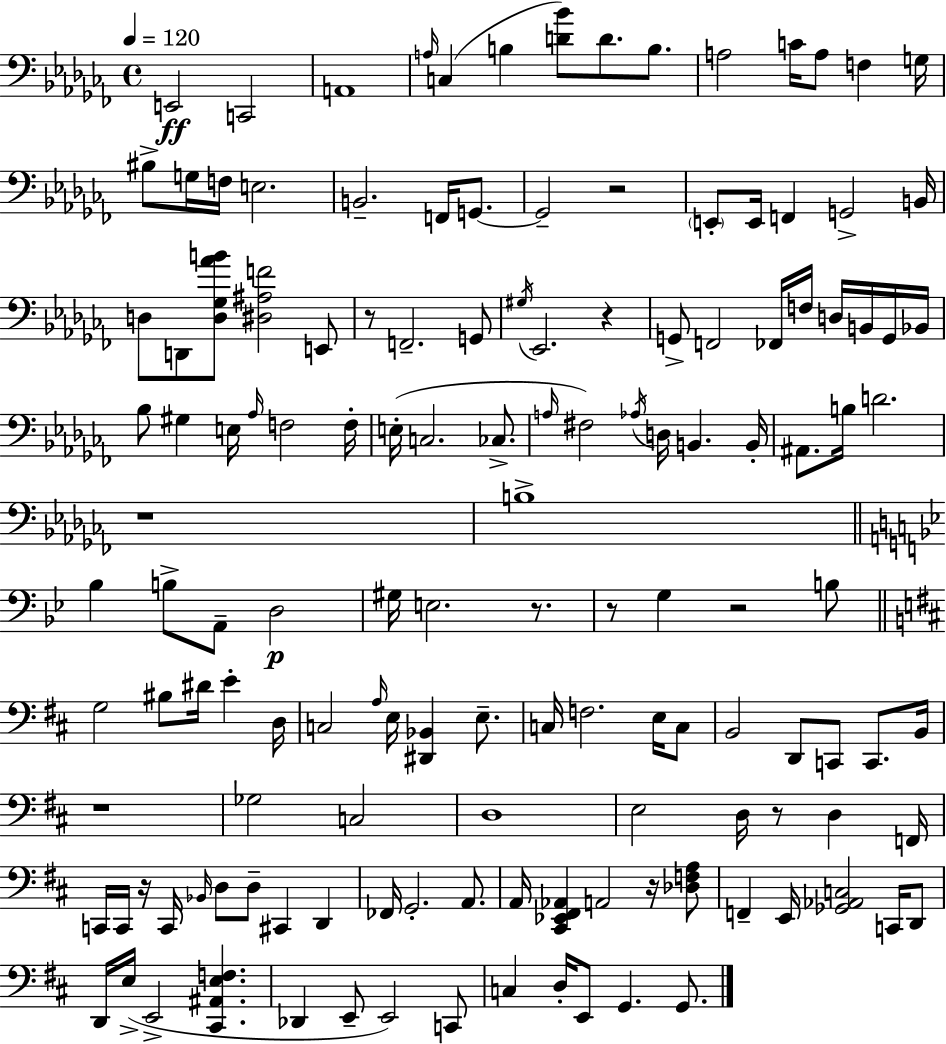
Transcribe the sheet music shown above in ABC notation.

X:1
T:
M:C
L:1/8
Q:1/4=120
K:Abm clef=bass
!ff!=E,,4 =C,,4 | =A,,8 | {=A,/2} (=C,2 =B,2 [=D_B]) =D3/2 =B,3/2 | =A,4 =C/2 =A, =F,2 =G,/2 |
!accent!^B, =G,/2 =F,/2 =E,6 | !tenuto!=B,,6 =F,,/2 =G,,3/2- | !tenuto!=G,,4 z4 | .=E,, =E,,/2 =F,,2 !accent!=G,,4 =B,,/2 |
=D, =D,, [=D,G,A=B] [^D,^A,=F]4 =E,, | z !tenuto!=F,,6 =G,, | {/^G,/2} E,,6 z2 | !accent!=G,, =F,,4 _F,,/2 =F,/2 =D,/2 =B,,/2 =G,,/2 _B,,/2 |
B, ^G,2 =E,/2 {A,/2} =F,4 .=F,/2 | (.=E,/2 =C,6 !accent!_C,3/2 | {=A,/2} ^F,4) {/_A,/2} =D,/2 =B,,3 .=B,,/2 | ^A,,3/2 =B,/2 =D6 |
z8 | !accent!=B,8 ||
K:Gm clef=bass
B,2 !accent!=B, !tenuto!A,, !p!D,4 | ^G,/2 =E,6 z3/2 | z G,2 z4 =B, ||
K:D clef=bass
G,4 ^B, ^D/2 .E2 =D,/2 | =C,4 {A,/2} E,/2 [^D,,_B,,]2 !tenuto!E,3/2 | =C,/2 =F,6 E,/2 =C, | B,,4 D,, =C,, =C,,3/2 B,,/2 |
z8 | _G,4 =C,4 | D,8 | E,4 D,/2 z D,2 =F,,/2 |
=C,,/2 =C,,/2 z/2 =C,,/2 {_B,,/2} D, !tenuto!D, ^C,,2 D,,2 | _F,,/2 .G,,6 A,,3/2 | A,,/2 [C,,_E,,F,,_A,,]2 =A,,4 z/2 [_D,=F,=A,] | !tenuto!=F,,2 E,,/2 [_G,,_A,,=C,]4 =C,,/2 D,, |
D,,/2 (!accent!E,/2 !accent!E,,4 [C,,^A,,E,=F,]3 | _D,,2 !tenuto!E,, E,,4) =C,, | =C,2 .D,/2 E,, G,,3 G,,3/2 |]